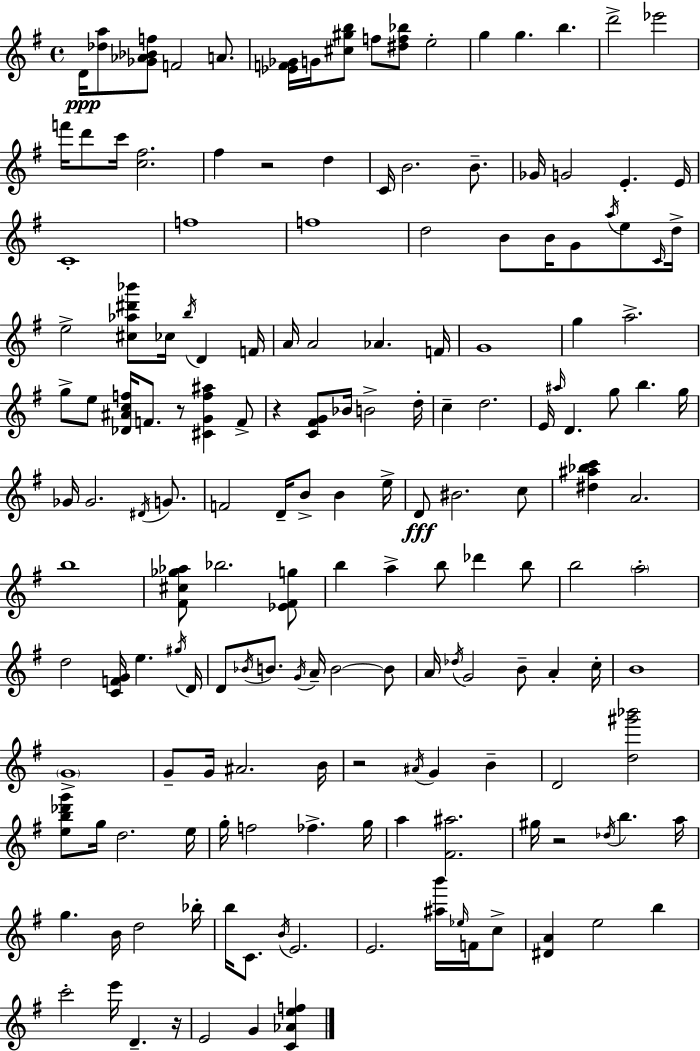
{
  \clef treble
  \time 4/4
  \defaultTimeSignature
  \key e \minor
  d'16\ppp <des'' a''>8 <ges' aes' bes' f''>8 f'2 a'8. | <ees' f' ges'>16 g'16 <cis'' gis'' b''>8 f''8 <dis'' f'' bes''>8 e''2-. | g''4 g''4. b''4. | d'''2-> ees'''2 | \break f'''16 d'''8 c'''16 <c'' fis''>2. | fis''4 r2 d''4 | c'16 b'2. b'8.-- | ges'16 g'2 e'4.-. e'16 | \break c'1-. | f''1 | f''1 | d''2 b'8 b'16 g'8 \acciaccatura { a''16 } e''8 \grace { c'16 } d''16-> | \break e''2-> <cis'' aes'' dis''' bes'''>8 ces''16 \acciaccatura { b''16 } d'4 f'16 | a'16 a'2 aes'4. f'16 | g'1 | g''4 a''2.-> | \break g''8-> e''8 <des' ais' c'' f''>16 f'8. r8 <cis' g' f'' ais''>4 f'8-> | r4 <c' fis' g'>8 bes'16 b'2-> d''16-. | c''4-- d''2. | e'16 \grace { ais''16 } d'4. g''8 b''4. g''16 | \break ges'16 ges'2. \acciaccatura { dis'16 } g'8. | f'2 d'16-- b'8-> b'4 e''16-> | d'8\fff bis'2. c''8 | <dis'' ais'' bes'' c'''>4 a'2. | \break b''1 | <fis' cis'' ges'' aes''>8 bes''2. <ees' fis' g''>8 | b''4 a''4-> b''8 des'''4 b''8 | b''2 \parenthesize a''2-. | \break d''2 <c' f' g'>16 e''4. \acciaccatura { gis''16 } d'16 | d'8 \acciaccatura { bes'16 } b'8. \acciaccatura { g'16 } a'16-- b'2~ b'8 | a'16 \acciaccatura { des''16 } g'2 b'8-- a'4-. c''16-. | b'1 | \break \parenthesize g'1-> | g'8-- g'16 ais'2. b'16 | r2 \acciaccatura { ais'16 } g'4 b'4-- | d'2 <d'' gis''' bes'''>2 | \break <e'' b'' des''' g'''>8 g''16 d''2. e''16 | g''16-. f''2 fes''4.-> g''16 | a''4 <fis' ais''>2. | gis''16 r2 \acciaccatura { des''16 } b''4. a''16 | \break g''4. b'16 d''2 bes''16-. | b''16 c'8. \acciaccatura { b'16 } e'2. | e'2. <ais'' b'''>16 \grace { ees''16 } f'16 c''8-> | <dis' a'>4 e''2 b''4 | \break c'''2-. e'''16 d'4.-- r16 | e'2 g'4 <c' aes' e'' f''>4 | \bar "|."
}